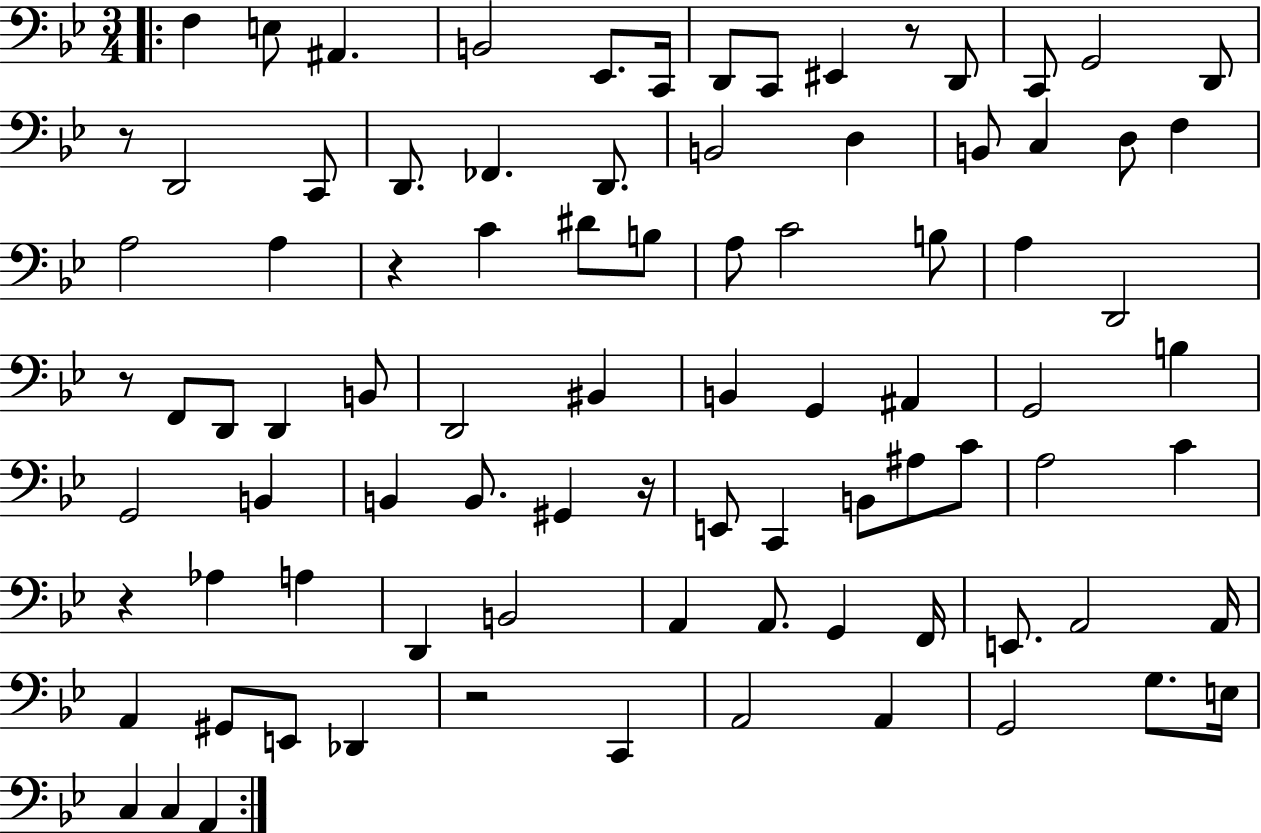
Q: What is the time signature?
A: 3/4